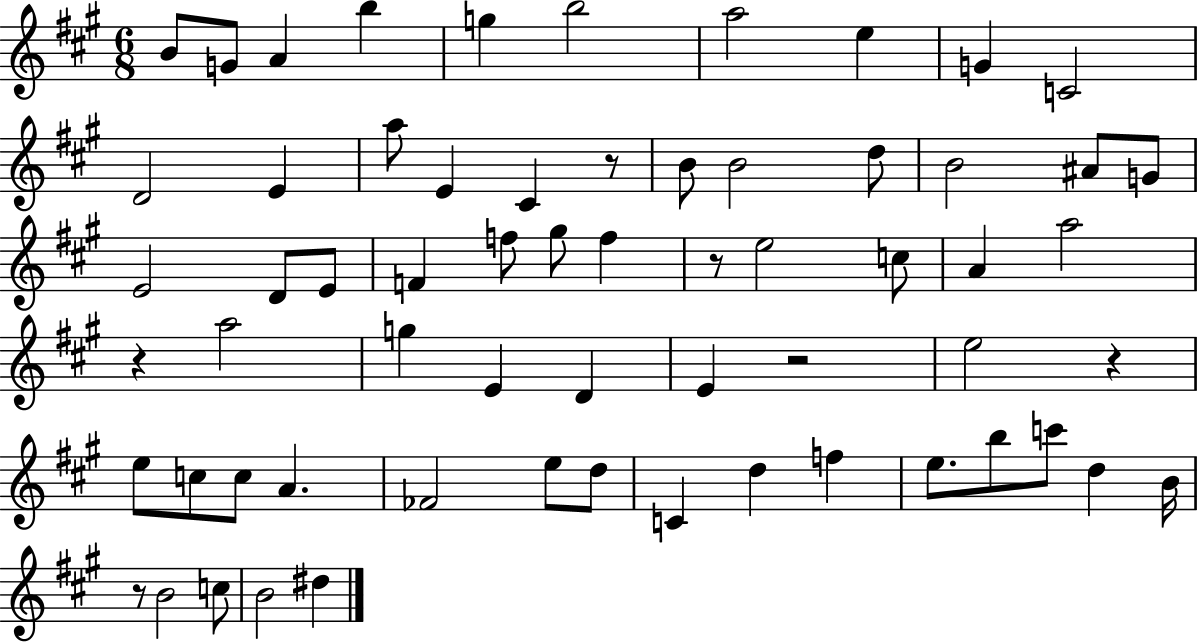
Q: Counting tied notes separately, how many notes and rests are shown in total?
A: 63